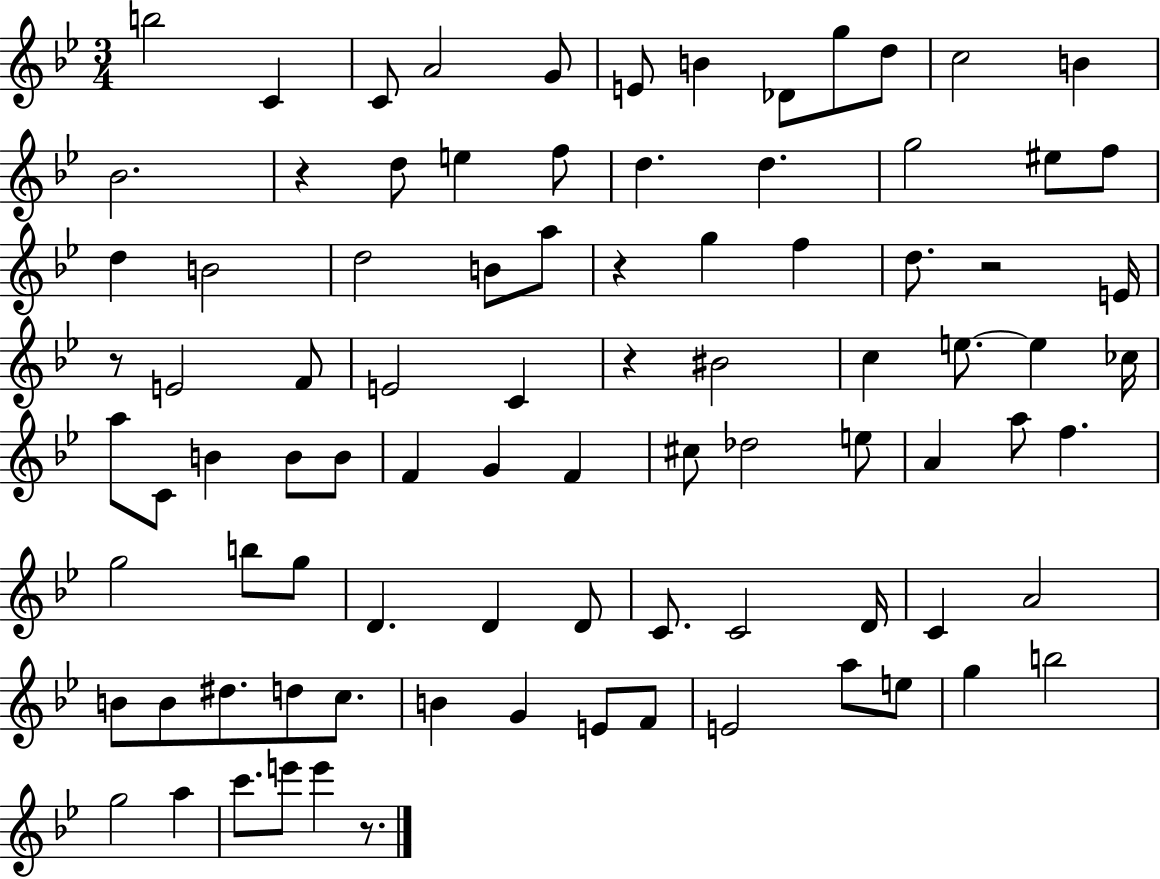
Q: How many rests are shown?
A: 6